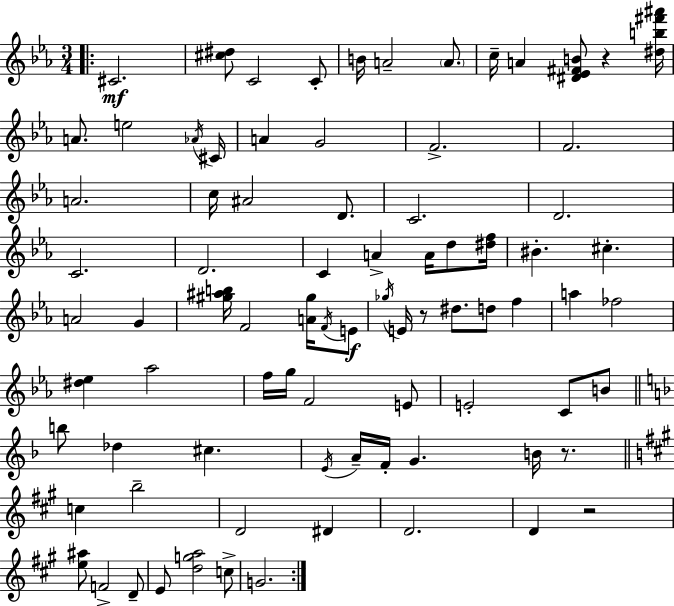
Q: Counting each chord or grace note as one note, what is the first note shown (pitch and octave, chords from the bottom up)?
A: C#4